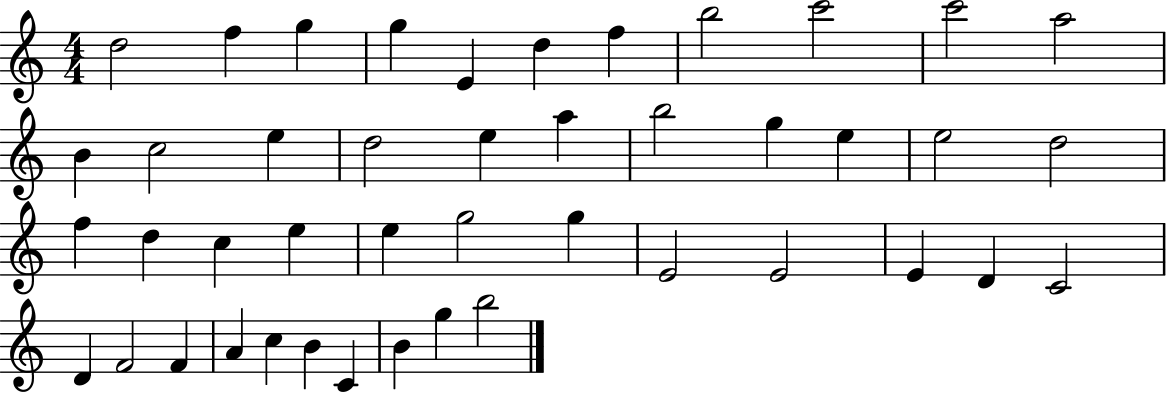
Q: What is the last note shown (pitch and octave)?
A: B5